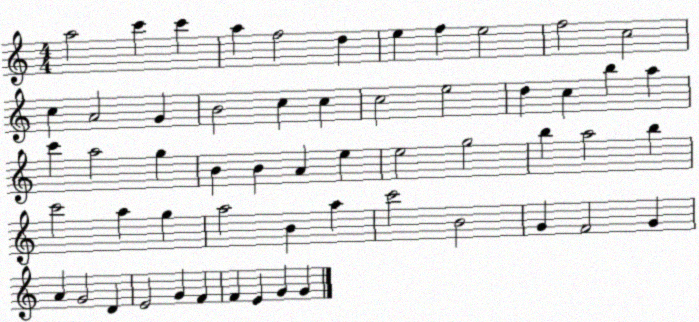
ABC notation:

X:1
T:
M:4/4
L:1/8
K:C
a4 c'2 c'2 | a2 f4 d2 | e2 f2 e4 | f4 c4 |
c2 A4 G2 | B4 c2 c2 | c4 e4 | d2 c2 b2 a2 |
c'2 a4 g2 | B2 B2 A2 e2 | e4 g4 | b2 a4 b2 |
c'4 a2 g2 | a4 B2 a2 | c'4 B4 | G2 F4 G2 |
A2 G4 D2 | E4 G2 F2 | F2 E2 G2 G2 |]